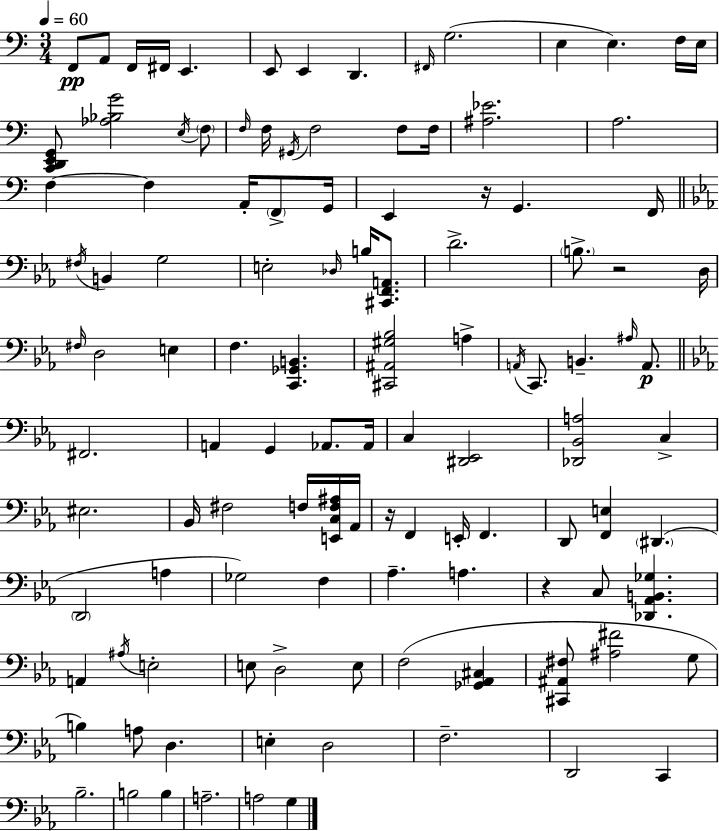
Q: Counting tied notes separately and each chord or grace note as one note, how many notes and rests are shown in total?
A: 114